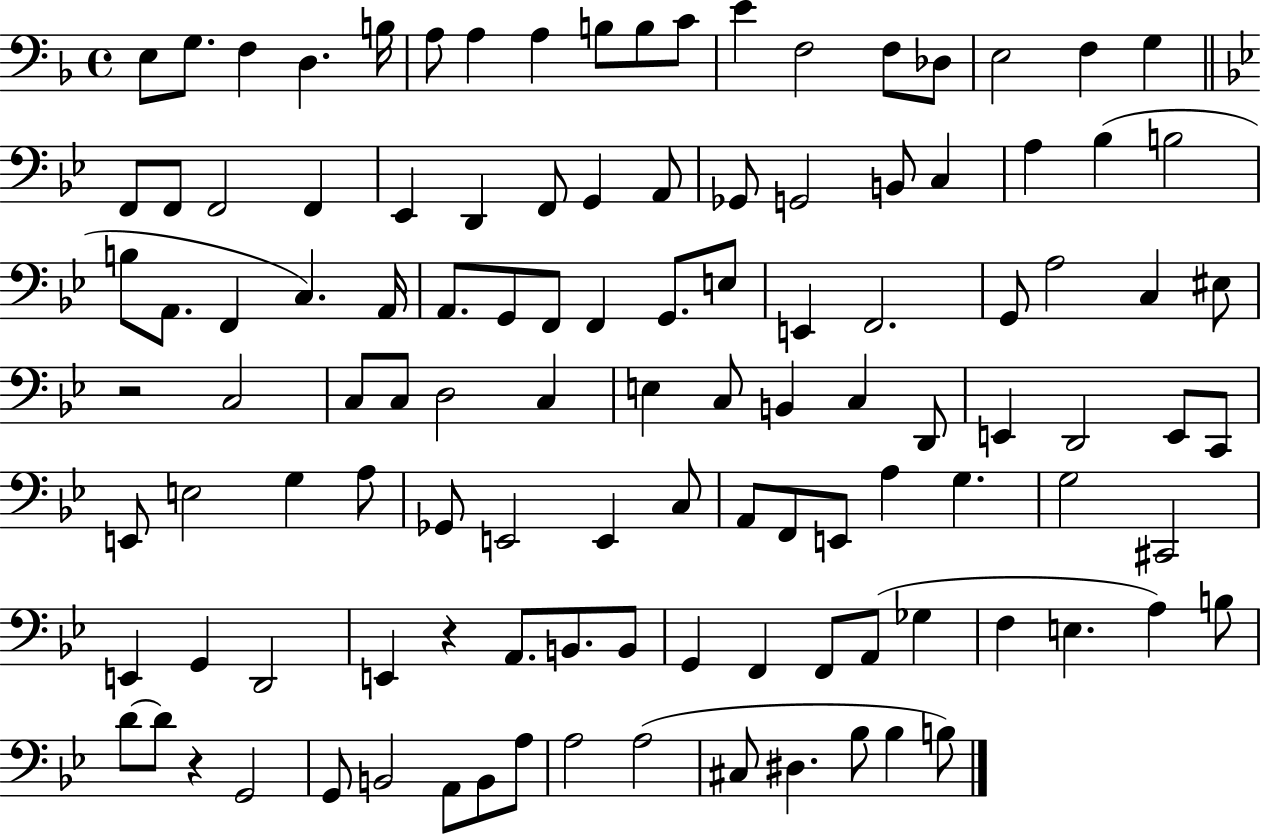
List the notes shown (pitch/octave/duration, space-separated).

E3/e G3/e. F3/q D3/q. B3/s A3/e A3/q A3/q B3/e B3/e C4/e E4/q F3/h F3/e Db3/e E3/h F3/q G3/q F2/e F2/e F2/h F2/q Eb2/q D2/q F2/e G2/q A2/e Gb2/e G2/h B2/e C3/q A3/q Bb3/q B3/h B3/e A2/e. F2/q C3/q. A2/s A2/e. G2/e F2/e F2/q G2/e. E3/e E2/q F2/h. G2/e A3/h C3/q E#3/e R/h C3/h C3/e C3/e D3/h C3/q E3/q C3/e B2/q C3/q D2/e E2/q D2/h E2/e C2/e E2/e E3/h G3/q A3/e Gb2/e E2/h E2/q C3/e A2/e F2/e E2/e A3/q G3/q. G3/h C#2/h E2/q G2/q D2/h E2/q R/q A2/e. B2/e. B2/e G2/q F2/q F2/e A2/e Gb3/q F3/q E3/q. A3/q B3/e D4/e D4/e R/q G2/h G2/e B2/h A2/e B2/e A3/e A3/h A3/h C#3/e D#3/q. Bb3/e Bb3/q B3/e